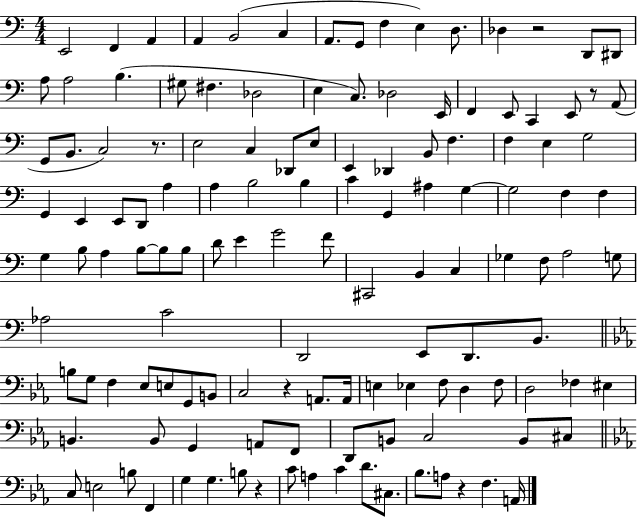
{
  \clef bass
  \numericTimeSignature
  \time 4/4
  \key c \major
  e,2 f,4 a,4 | a,4 b,2( c4 | a,8. g,8 f4 e4) d8. | des4 r2 d,8 dis,8 | \break a8 a2 b4.( | gis8 fis4. des2 | e4 c8.) des2 e,16 | f,4 e,8 c,4 e,8 r8 a,8( | \break g,8 b,8. c2) r8. | e2 c4 des,8 e8 | e,4 des,4 b,8 f4. | f4 e4 g2 | \break g,4 e,4 e,8 d,8 a4 | a4 b2 b4 | c'4 g,4 ais4 g4~ | g2 f4 f4 | \break g4 b8 a4 b8~ b8 b8 | d'8 e'4 g'2 f'8 | cis,2 b,4 c4 | ges4 f8 a2 g8 | \break aes2 c'2 | d,2 e,8 d,8. b,8. | \bar "||" \break \key c \minor b8 g8 f4 ees8 e8 g,8 b,8 | c2 r4 a,8. a,16 | e4 ees4 f8 d4 f8 | d2 fes4 eis4 | \break b,4. b,8 g,4 a,8 f,8 | d,8 b,8 c2 b,8 cis8 | \bar "||" \break \key ees \major c8 e2 b8 f,4 | g4 g4. b8 r4 | c'8 a4 c'4 d'8. cis8. | bes8. a8 r4 f4. a,16 | \break \bar "|."
}